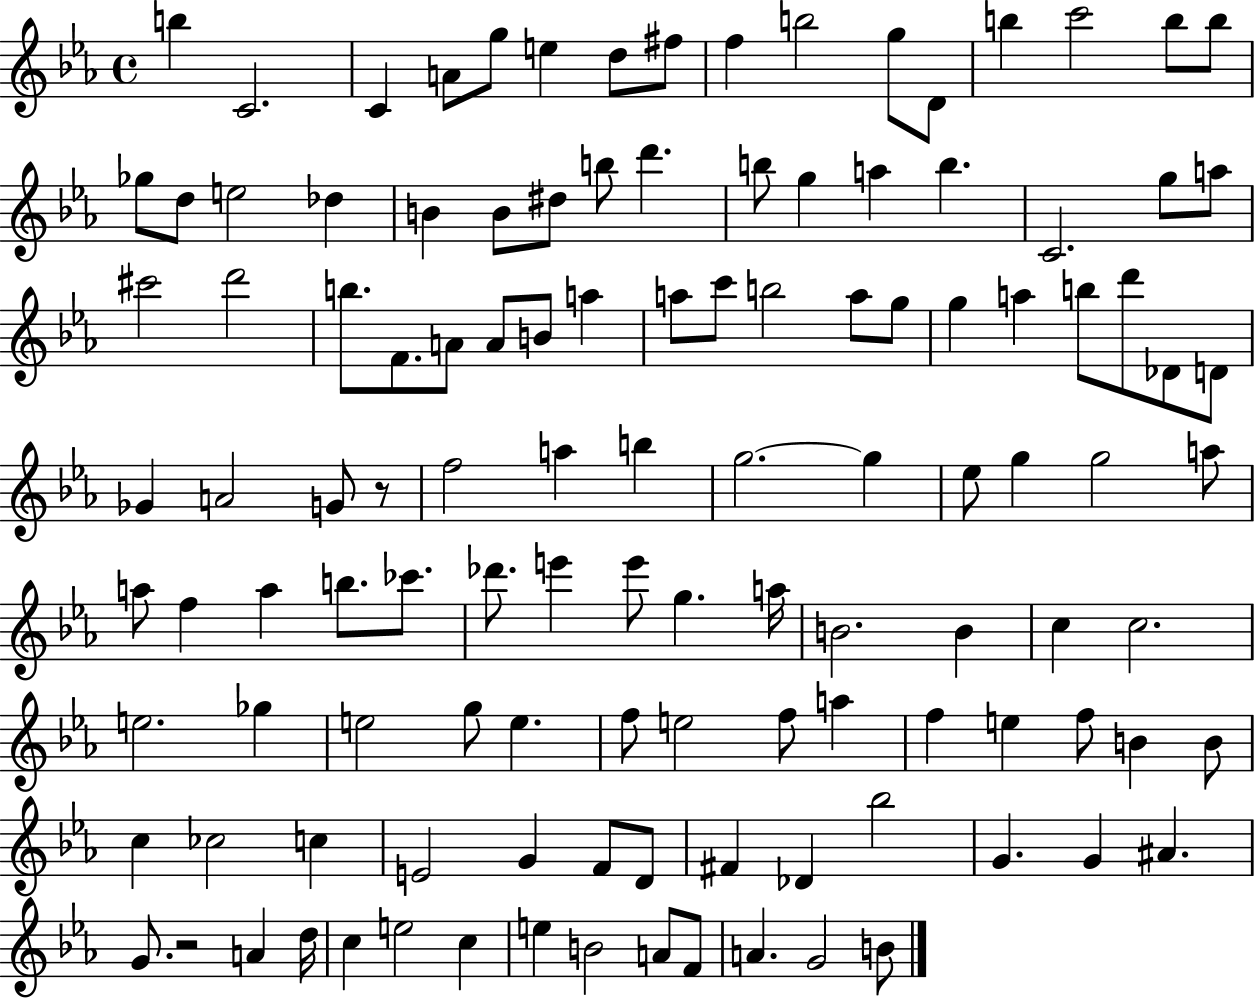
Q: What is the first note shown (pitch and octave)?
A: B5